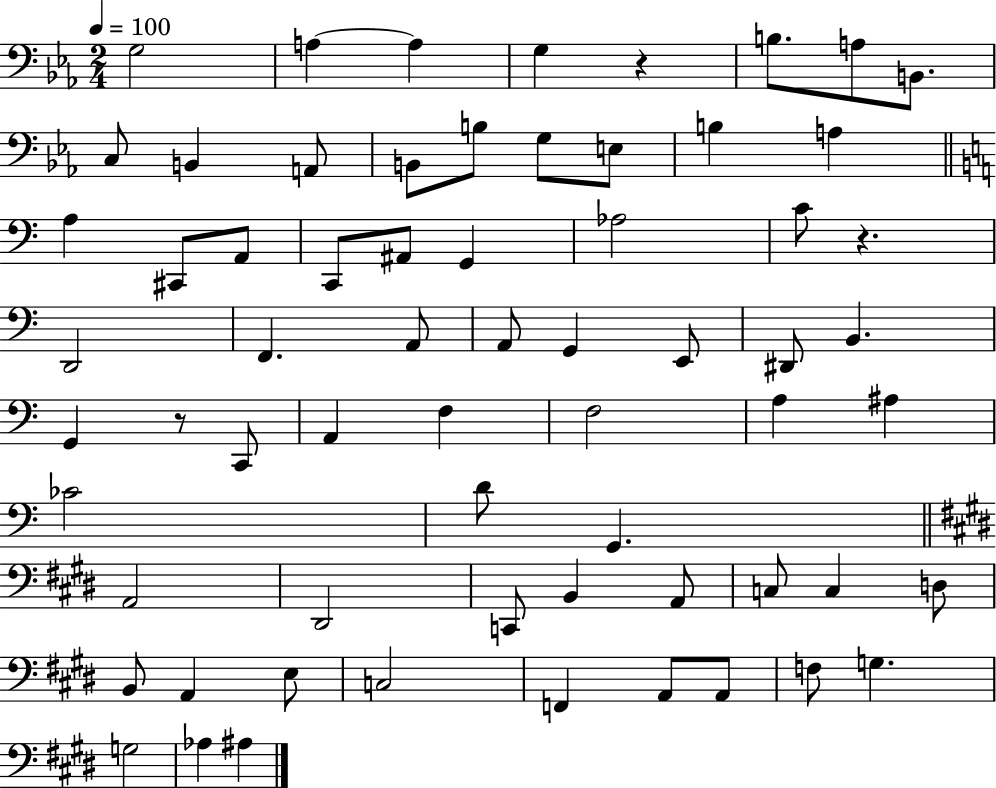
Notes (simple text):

G3/h A3/q A3/q G3/q R/q B3/e. A3/e B2/e. C3/e B2/q A2/e B2/e B3/e G3/e E3/e B3/q A3/q A3/q C#2/e A2/e C2/e A#2/e G2/q Ab3/h C4/e R/q. D2/h F2/q. A2/e A2/e G2/q E2/e D#2/e B2/q. G2/q R/e C2/e A2/q F3/q F3/h A3/q A#3/q Cb4/h D4/e G2/q. A2/h D#2/h C2/e B2/q A2/e C3/e C3/q D3/e B2/e A2/q E3/e C3/h F2/q A2/e A2/e F3/e G3/q. G3/h Ab3/q A#3/q